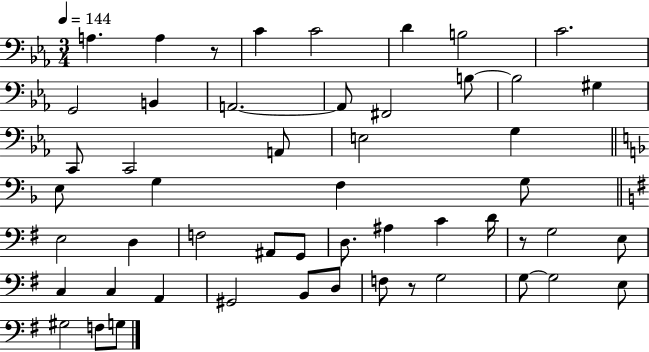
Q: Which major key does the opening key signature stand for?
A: Eb major